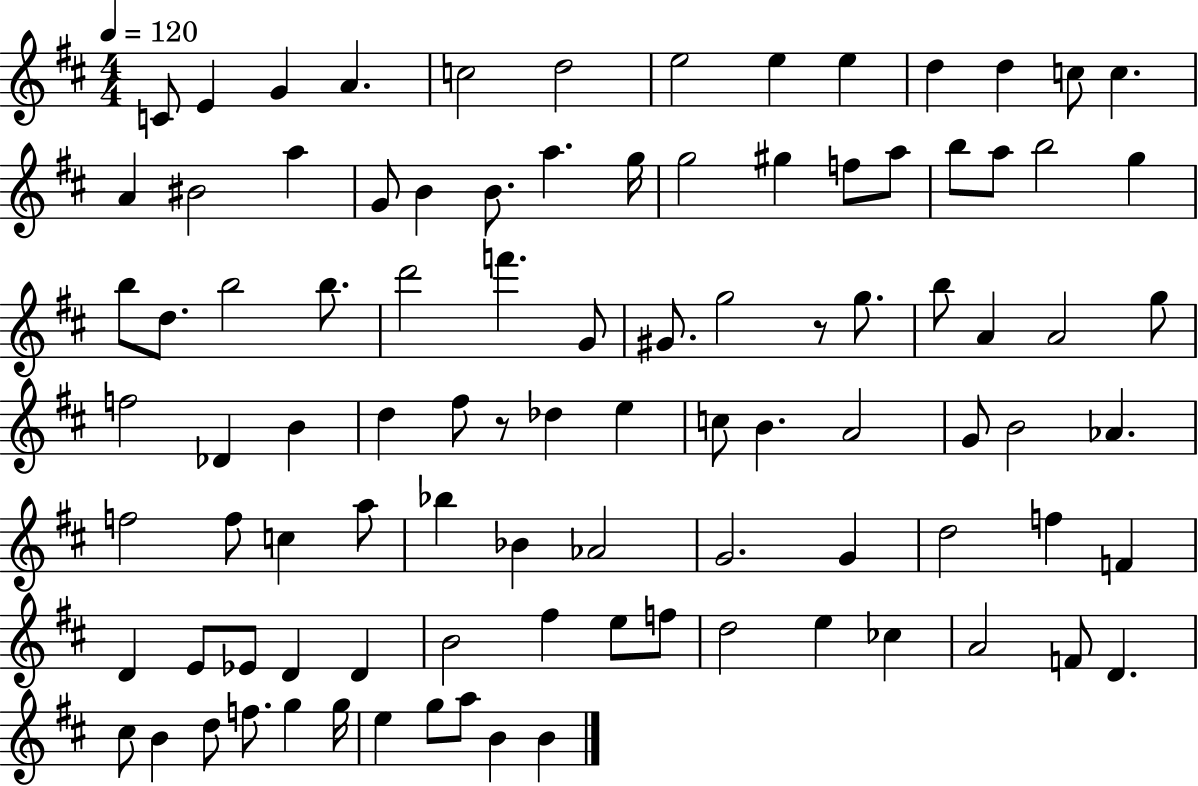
X:1
T:
M:4/4
L:1/8
Q:1/4=120
K:D
=C E2 G2 A3 | =c4 d4 | e4 e2 e2 | d2 d2 =c =c3 |
A2 ^B4 a2 | G B2 B3/2 a3 g/2 | g4 ^g2 =f a | b a b4 g2 |
b d3/2 b4 b3/2 | d'4 =f'3 G | ^G3/2 =g4 z =g3/2 | b A2 A4 g |
=f4 _D2 B2 | d2 f z _d2 e2 | =c B3 A4 | G B4 _A3 |
=f4 =f =c2 a | _b2 _B2 _A4 | G6 G2 | d4 =f2 =F2 |
D2 E _E D2 D2 | B4 f2 e =f | d4 e2 _c2 | A4 =F D3 |
c B2 d =f3/2 g2 g/2 | e2 g a B2 B2 |]